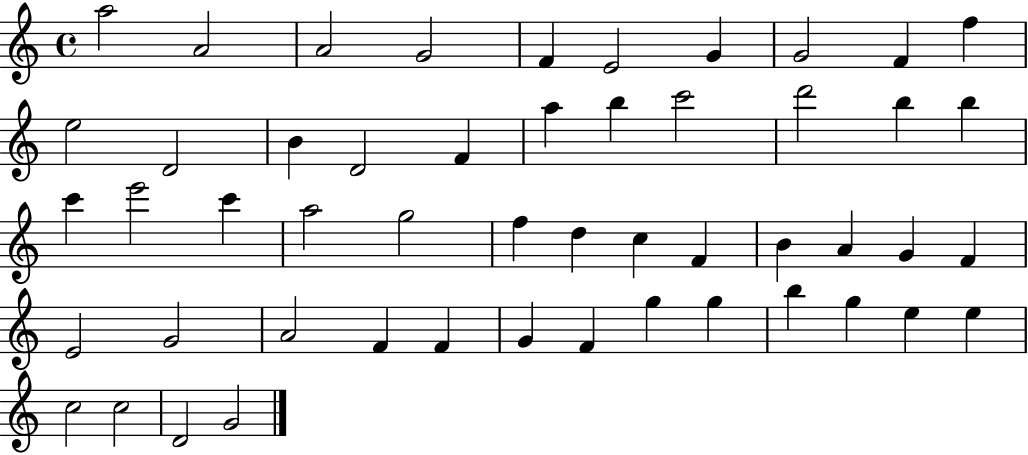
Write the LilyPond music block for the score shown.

{
  \clef treble
  \time 4/4
  \defaultTimeSignature
  \key c \major
  a''2 a'2 | a'2 g'2 | f'4 e'2 g'4 | g'2 f'4 f''4 | \break e''2 d'2 | b'4 d'2 f'4 | a''4 b''4 c'''2 | d'''2 b''4 b''4 | \break c'''4 e'''2 c'''4 | a''2 g''2 | f''4 d''4 c''4 f'4 | b'4 a'4 g'4 f'4 | \break e'2 g'2 | a'2 f'4 f'4 | g'4 f'4 g''4 g''4 | b''4 g''4 e''4 e''4 | \break c''2 c''2 | d'2 g'2 | \bar "|."
}